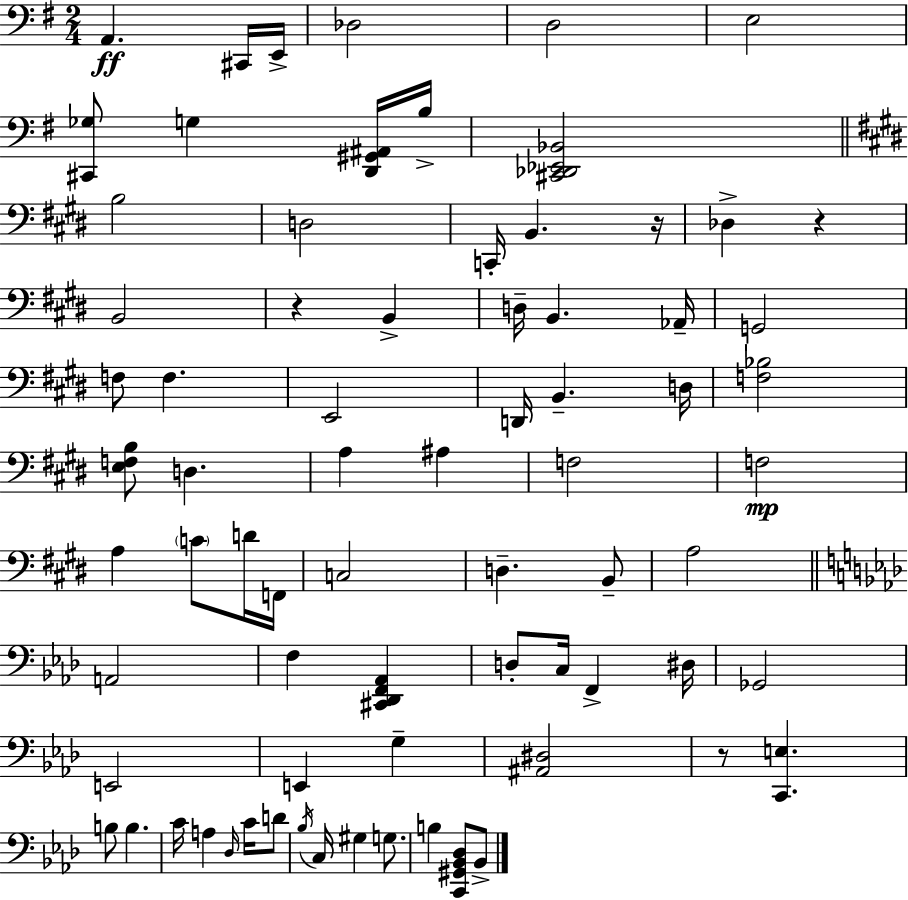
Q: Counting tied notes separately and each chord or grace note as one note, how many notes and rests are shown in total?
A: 74